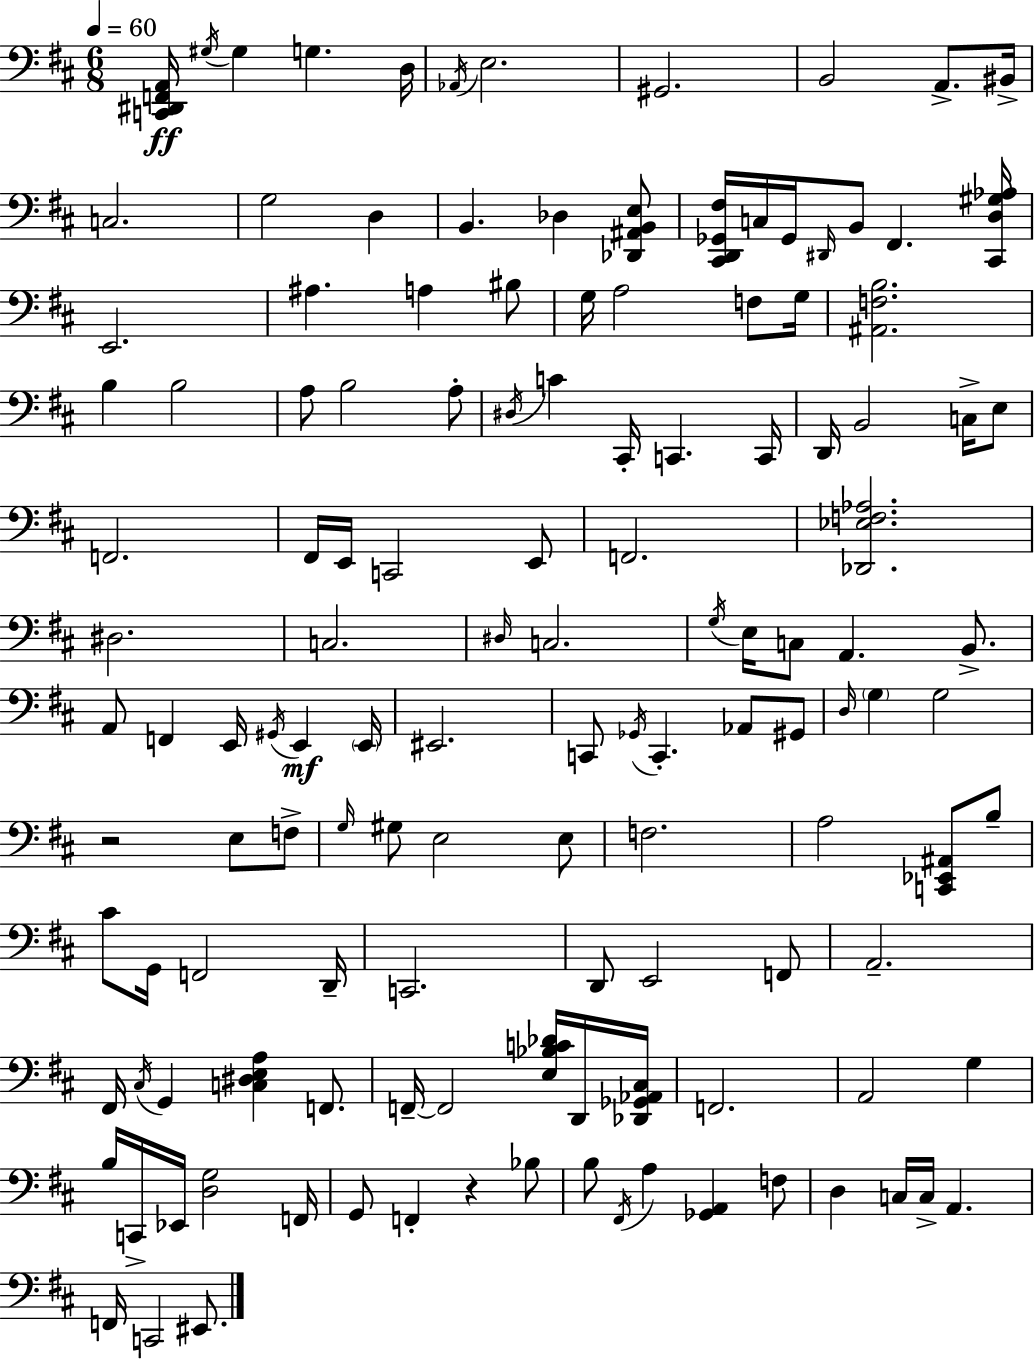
{
  \clef bass
  \numericTimeSignature
  \time 6/8
  \key d \major
  \tempo 4 = 60
  <c, dis, f, a,>16\ff \acciaccatura { gis16 } gis4 g4. d16 | \acciaccatura { aes,16 } e2. | gis,2. | b,2 a,8.-> bis,16-> | \break c2. | g2 d4 | b,4. des4 <des, ais, b, e>8 | <cis, d, ges, fis>16 c16 ges,16 \grace { dis,16 } b,8 fis,4. <cis, d gis aes>16 | \break e,2. | ais4. a4 bis8 | g16 a2 f8 g16 | <ais, f b>2. | \break b4 b2 | a8 b2 a8-. | \acciaccatura { dis16 } c'4 cis,16-. c,4. c,16 | d,16 b,2 c16-> e8 | \break f,2. | fis,16 e,16 c,2 e,8 | f,2. | <des, ees f aes>2. | \break dis2. | c2. | \grace { dis16 } c2. | \acciaccatura { g16 } e16 c8 a,4. b,8.-> | \break a,8 f,4 e,16 \acciaccatura { gis,16 }\mf e,4 \parenthesize e,16 | eis,2. | c,8 \acciaccatura { ges,16 } c,4.-. aes,8 gis,8 | \grace { d16 } \parenthesize g4 g2 | \break r2 e8 f8-> | \grace { g16 } gis8 e2 e8 | f2. | a2 <c, ees, ais,>8 b8-- | \break cis'8 g,16 f,2 d,16-- | c,2. | d,8 e,2 f,8 | a,2.-- | \break fis,16 \acciaccatura { cis16 } g,4 <c dis e a>4 f,8. | f,16--~ f,2 <e bes c' des'>16 d,16 <des, ges, aes, cis>16 | f,2. | a,2 g4 | \break b16 c,16-> ees,16 <d g>2 f,16 | g,8 f,4-. r4 bes8 | b8 \acciaccatura { fis,16 } a4 <ges, a,>4 f8 | d4 c16 c16-> a,4. | \break f,16 c,2 eis,8. | \bar "|."
}